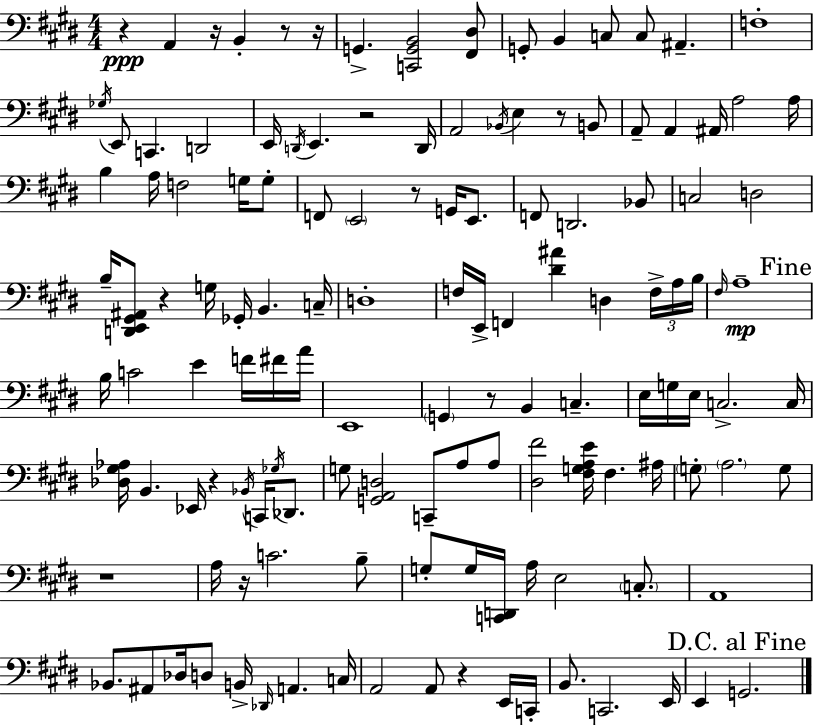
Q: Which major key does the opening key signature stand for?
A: E major